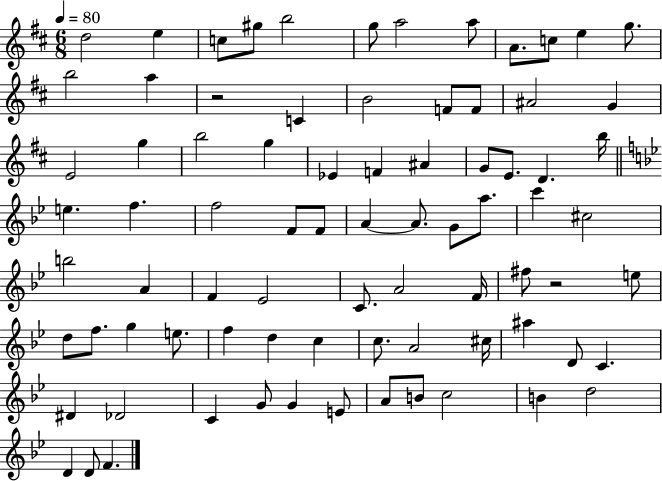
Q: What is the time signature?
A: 6/8